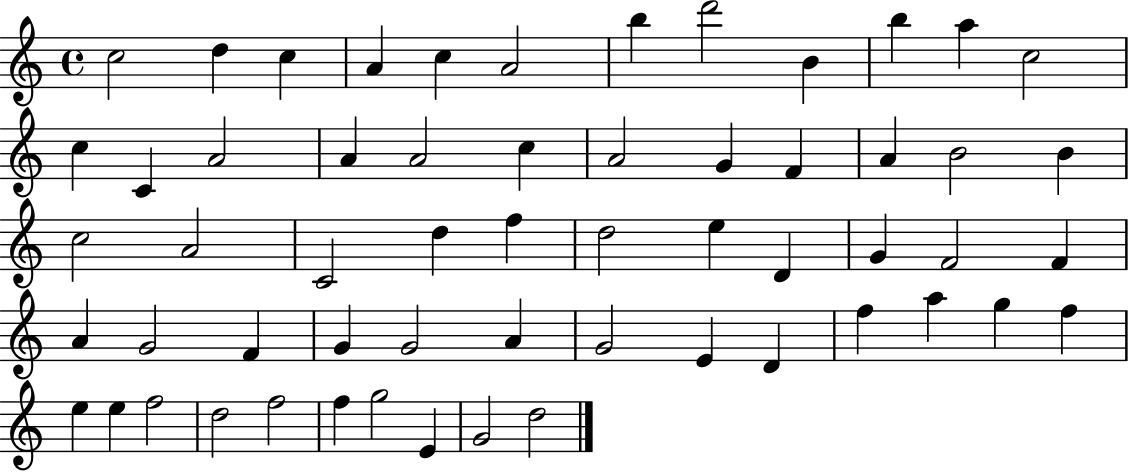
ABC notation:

X:1
T:
M:C
L:1/8
K:C
c4 d2 c2 | A2 c2 A4 | b2 d'4 B2 | b2 a2 c4 |
c2 C2 A4 | A2 A4 c2 | A4 G2 F2 | A2 B4 B2 |
c4 A4 | C4 d2 f2 | d4 e2 D2 | G2 F4 F2 |
A2 G4 F2 | G2 G4 A2 | G4 E2 D2 | f2 a2 g2 f2 |
e2 e2 f4 | d4 f4 | f2 g4 E2 | G4 d4 |]